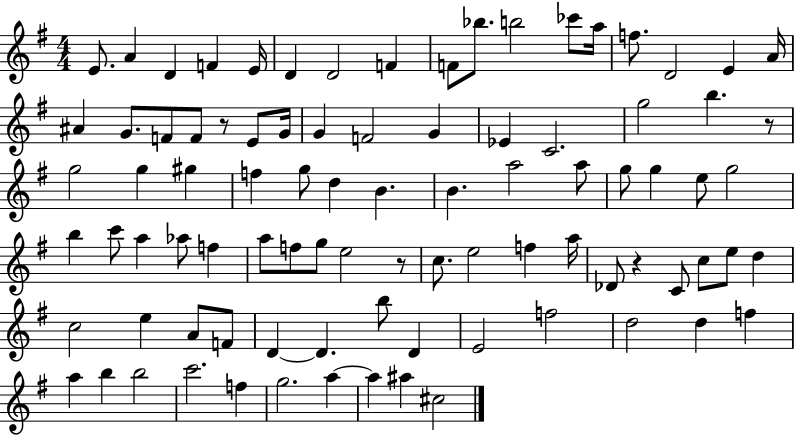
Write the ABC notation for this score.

X:1
T:
M:4/4
L:1/8
K:G
E3/2 A2 D2 =F2 E/2 | D2 D4 =F2 | =F _b3/2 =b4 _c' a/2 | =f3/2 D4 E2 A/2 |
^A2 G3/2 =F =F z E G/2 | G2 =F4 G2 | _E2 C6 | g4 b3 z |
g4 g2 ^g2 | =f2 g d2 B3 | B3 a4 a | g g2 e g4 |
b2 c' a2 _a =f2 | a =f g e4 z | c3/2 e4 =f2 a/2 | _D z2 C c e =d2 |
c4 e2 A =F | D2- D3 b D2 | E4 =f4 | d4 d2 =f2 |
a2 b2 b4 | c'6 =f2 | g6 a2- | a2 ^a2 ^c4 |]